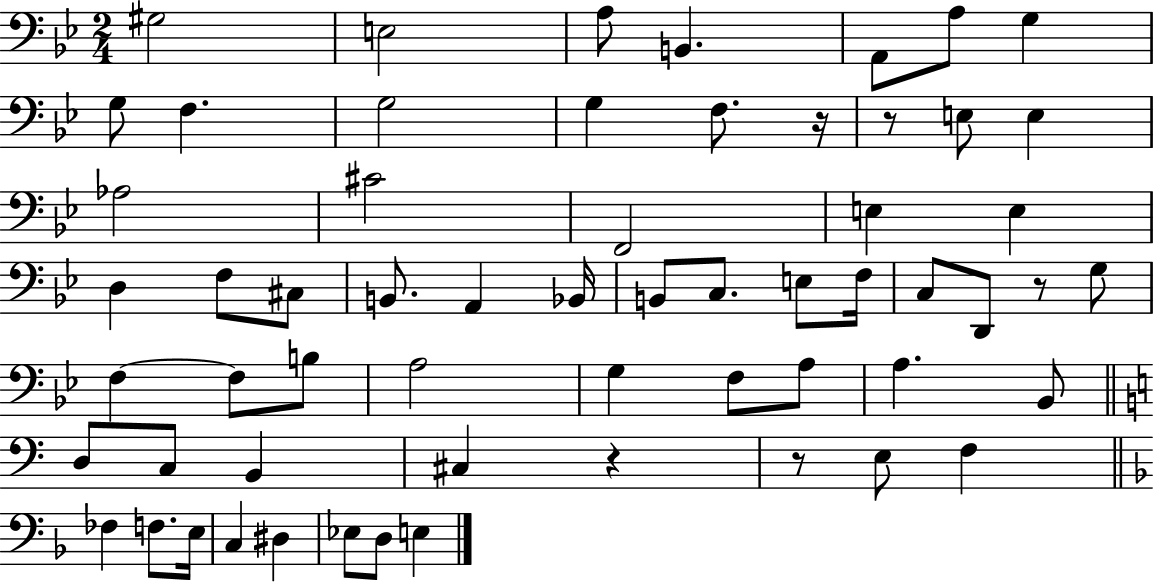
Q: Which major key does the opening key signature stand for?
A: Bb major